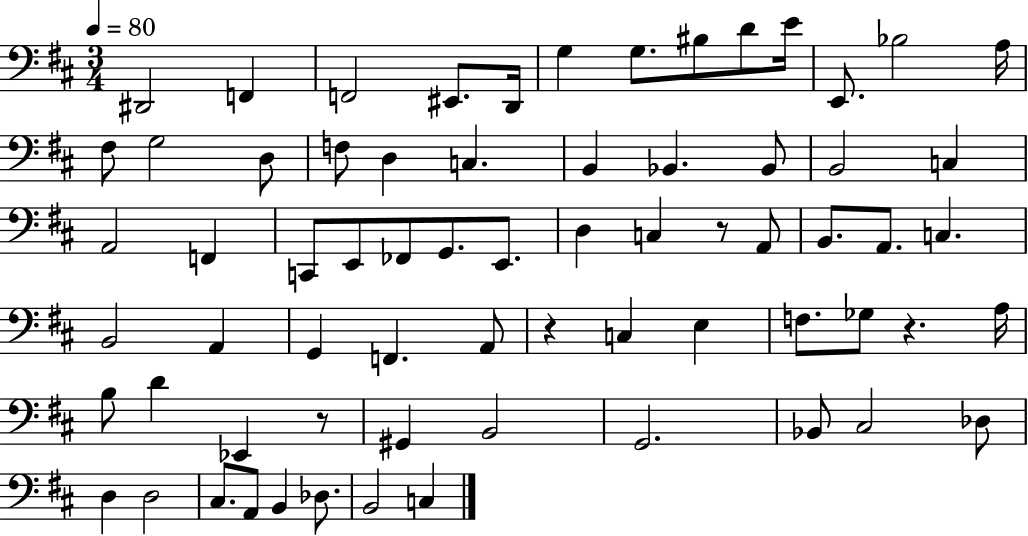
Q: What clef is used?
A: bass